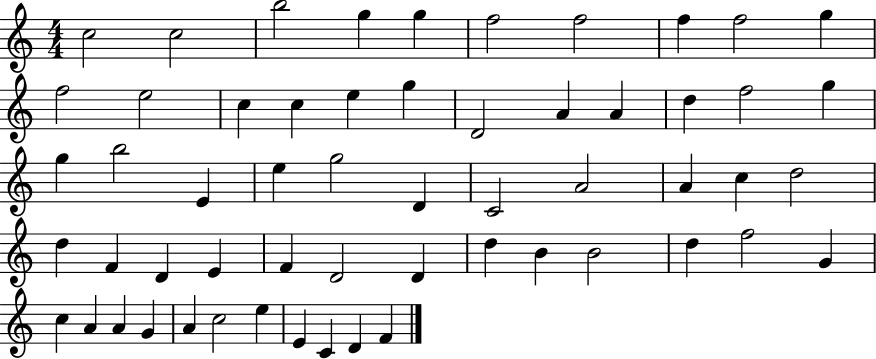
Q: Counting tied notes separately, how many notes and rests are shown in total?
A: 57